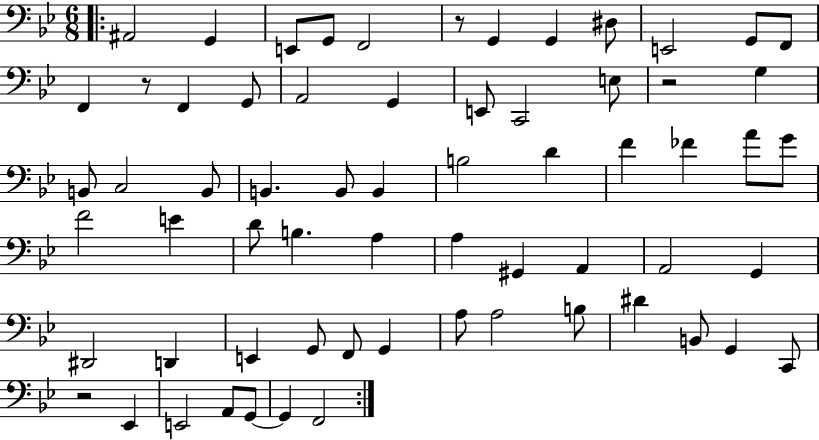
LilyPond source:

{
  \clef bass
  \numericTimeSignature
  \time 6/8
  \key bes \major
  \repeat volta 2 { \bar ".|:" ais,2 g,4 | e,8 g,8 f,2 | r8 g,4 g,4 dis8 | e,2 g,8 f,8 | \break f,4 r8 f,4 g,8 | a,2 g,4 | e,8 c,2 e8 | r2 g4 | \break b,8 c2 b,8 | b,4. b,8 b,4 | b2 d'4 | f'4 fes'4 a'8 g'8 | \break f'2 e'4 | d'8 b4. a4 | a4 gis,4 a,4 | a,2 g,4 | \break dis,2 d,4 | e,4 g,8 f,8 g,4 | a8 a2 b8 | dis'4 b,8 g,4 c,8 | \break r2 ees,4 | e,2 a,8 g,8~ | g,4 f,2 | }
}